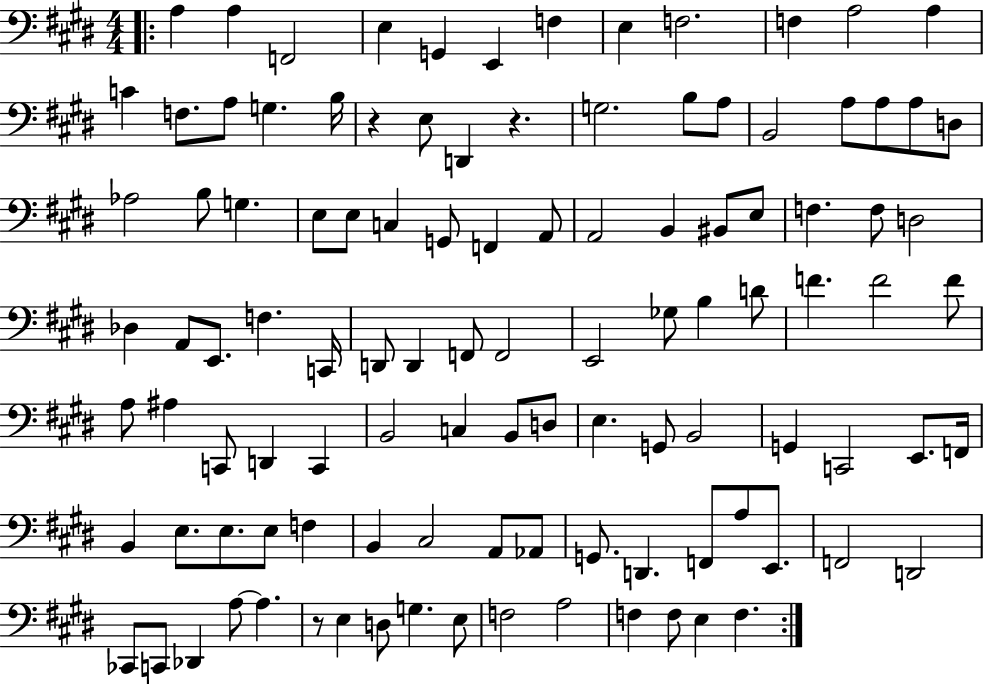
X:1
T:
M:4/4
L:1/8
K:E clef=bass
|: A,2 A,2 =F,,4 | E,2 =G,,2 E,,2 =F,2 | E,2 =F,6 | =F,2 A,4 A,2 |
=C2 =F,3/2 A, =G,3 B,/2 | z2 E, =D,,2 z3 | =G,6 B, A, | B,,4 A, A, A, =D, |
_A,4 B, =G,3 | E, E, =C,2 =G,, =F,,2 A,, | A,,4 B,,2 ^B,, E, | =F,3 =F, =D,4 |
_D,2 A,, E,,3/2 =F,3 =C,,/2 | =D,, =D,,2 =F,, =F,,4 | E,,4 _G, B,2 =D | =F3 =F4 =F |
A, ^A,2 =C,, =D,,2 =C,,2 | B,,4 =C,2 B,, =D, | E,3 =G,, B,,4 | =G,,2 =C,,4 E,,3/2 =F,,/2 |
B,,2 E,3/2 E,3/2 E, =F,2 | B,,2 C,4 A,, _A,, | =G,,3/2 =D,,3 =F,, A, E,,3/2 | =F,,4 =D,,4 |
_C,, =C,, _D,,2 A,- A,3 | z E,2 =D, =G,3 E, | =F,4 A,4 | =F,2 =F, E,2 =F,3 :|